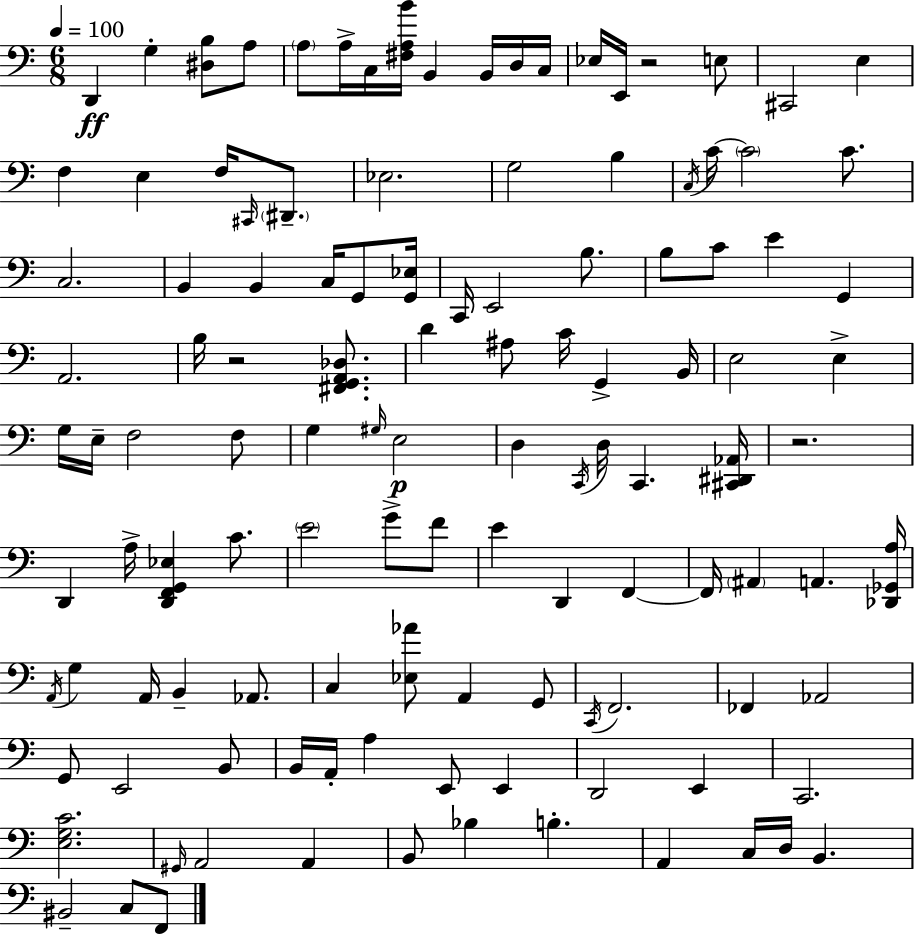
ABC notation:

X:1
T:
M:6/8
L:1/8
Q:1/4=100
K:Am clef=bass
!ff!D,,2 .G,2 [^D,B,] A, | A, !accent!A,/2 C,/2 [^F,A,B]/2 B,,2 B,,/2 D,/2 C,/2 | _E,/2 =E,,/2 z4 =E, | ^C,,4 E,2 |
F,2 E,2 F,/2 {^C,,/2} !tenuto!^D,,3/2 | _E,6 | G,4 B,2 | {/C,/2} C/2- C4 C3/2 |
C,6 | B,,2 B,,2 C,/2 G,, [G,,_E,]/2 | C,,/2 E,,4 B,3/2 | B, C E2 G,,2 |
A,,6 | B,/2 z4 [^F,,G,,A,,_D,]3/2 | D2 ^A, C/2 !accent!G,,2 B,,/2 | E,4 !accent!E,2 |
G,/2 !tenuto!E,/2 F,4 F, | G,2 {^G,/2} !p!E,4 | D,2 {/C,,/2} D,/2 C,,3 [^C,,^D,,_A,,]/2 | z6 |
D,,2 !accent!A,/2 [D,,F,,G,,_E,]2 C3/2 | E4 !accent!G F | E2 D,,2 F,,2- | F,,/2 ^A,,2 =A,,3 [_D,,_G,,=A,]/2 |
{/A,,/2} G,2 A,,/2 !tenuto!B,,2 _A,,3/2 | C,2 [_E,_A] =A,,2 G,, | {/C,,/2} F,,6 | _F,,2 _A,,4 |
G,, E,,4 B,, | B,,/2 .A,,/2 A,2 E,, E,,2 | D,,4 E,,2 | C,,6 |
[E,G,C]6 | {^G,,/2} A,,4 A,,2 | B,, _B,2 .=B,3 | A,,2 C,/2 D,/2 B,,3 |
!tenuto!^B,,4 C, F,, |]